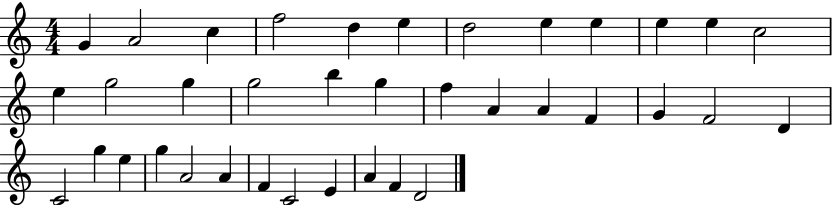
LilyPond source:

{
  \clef treble
  \numericTimeSignature
  \time 4/4
  \key c \major
  g'4 a'2 c''4 | f''2 d''4 e''4 | d''2 e''4 e''4 | e''4 e''4 c''2 | \break e''4 g''2 g''4 | g''2 b''4 g''4 | f''4 a'4 a'4 f'4 | g'4 f'2 d'4 | \break c'2 g''4 e''4 | g''4 a'2 a'4 | f'4 c'2 e'4 | a'4 f'4 d'2 | \break \bar "|."
}